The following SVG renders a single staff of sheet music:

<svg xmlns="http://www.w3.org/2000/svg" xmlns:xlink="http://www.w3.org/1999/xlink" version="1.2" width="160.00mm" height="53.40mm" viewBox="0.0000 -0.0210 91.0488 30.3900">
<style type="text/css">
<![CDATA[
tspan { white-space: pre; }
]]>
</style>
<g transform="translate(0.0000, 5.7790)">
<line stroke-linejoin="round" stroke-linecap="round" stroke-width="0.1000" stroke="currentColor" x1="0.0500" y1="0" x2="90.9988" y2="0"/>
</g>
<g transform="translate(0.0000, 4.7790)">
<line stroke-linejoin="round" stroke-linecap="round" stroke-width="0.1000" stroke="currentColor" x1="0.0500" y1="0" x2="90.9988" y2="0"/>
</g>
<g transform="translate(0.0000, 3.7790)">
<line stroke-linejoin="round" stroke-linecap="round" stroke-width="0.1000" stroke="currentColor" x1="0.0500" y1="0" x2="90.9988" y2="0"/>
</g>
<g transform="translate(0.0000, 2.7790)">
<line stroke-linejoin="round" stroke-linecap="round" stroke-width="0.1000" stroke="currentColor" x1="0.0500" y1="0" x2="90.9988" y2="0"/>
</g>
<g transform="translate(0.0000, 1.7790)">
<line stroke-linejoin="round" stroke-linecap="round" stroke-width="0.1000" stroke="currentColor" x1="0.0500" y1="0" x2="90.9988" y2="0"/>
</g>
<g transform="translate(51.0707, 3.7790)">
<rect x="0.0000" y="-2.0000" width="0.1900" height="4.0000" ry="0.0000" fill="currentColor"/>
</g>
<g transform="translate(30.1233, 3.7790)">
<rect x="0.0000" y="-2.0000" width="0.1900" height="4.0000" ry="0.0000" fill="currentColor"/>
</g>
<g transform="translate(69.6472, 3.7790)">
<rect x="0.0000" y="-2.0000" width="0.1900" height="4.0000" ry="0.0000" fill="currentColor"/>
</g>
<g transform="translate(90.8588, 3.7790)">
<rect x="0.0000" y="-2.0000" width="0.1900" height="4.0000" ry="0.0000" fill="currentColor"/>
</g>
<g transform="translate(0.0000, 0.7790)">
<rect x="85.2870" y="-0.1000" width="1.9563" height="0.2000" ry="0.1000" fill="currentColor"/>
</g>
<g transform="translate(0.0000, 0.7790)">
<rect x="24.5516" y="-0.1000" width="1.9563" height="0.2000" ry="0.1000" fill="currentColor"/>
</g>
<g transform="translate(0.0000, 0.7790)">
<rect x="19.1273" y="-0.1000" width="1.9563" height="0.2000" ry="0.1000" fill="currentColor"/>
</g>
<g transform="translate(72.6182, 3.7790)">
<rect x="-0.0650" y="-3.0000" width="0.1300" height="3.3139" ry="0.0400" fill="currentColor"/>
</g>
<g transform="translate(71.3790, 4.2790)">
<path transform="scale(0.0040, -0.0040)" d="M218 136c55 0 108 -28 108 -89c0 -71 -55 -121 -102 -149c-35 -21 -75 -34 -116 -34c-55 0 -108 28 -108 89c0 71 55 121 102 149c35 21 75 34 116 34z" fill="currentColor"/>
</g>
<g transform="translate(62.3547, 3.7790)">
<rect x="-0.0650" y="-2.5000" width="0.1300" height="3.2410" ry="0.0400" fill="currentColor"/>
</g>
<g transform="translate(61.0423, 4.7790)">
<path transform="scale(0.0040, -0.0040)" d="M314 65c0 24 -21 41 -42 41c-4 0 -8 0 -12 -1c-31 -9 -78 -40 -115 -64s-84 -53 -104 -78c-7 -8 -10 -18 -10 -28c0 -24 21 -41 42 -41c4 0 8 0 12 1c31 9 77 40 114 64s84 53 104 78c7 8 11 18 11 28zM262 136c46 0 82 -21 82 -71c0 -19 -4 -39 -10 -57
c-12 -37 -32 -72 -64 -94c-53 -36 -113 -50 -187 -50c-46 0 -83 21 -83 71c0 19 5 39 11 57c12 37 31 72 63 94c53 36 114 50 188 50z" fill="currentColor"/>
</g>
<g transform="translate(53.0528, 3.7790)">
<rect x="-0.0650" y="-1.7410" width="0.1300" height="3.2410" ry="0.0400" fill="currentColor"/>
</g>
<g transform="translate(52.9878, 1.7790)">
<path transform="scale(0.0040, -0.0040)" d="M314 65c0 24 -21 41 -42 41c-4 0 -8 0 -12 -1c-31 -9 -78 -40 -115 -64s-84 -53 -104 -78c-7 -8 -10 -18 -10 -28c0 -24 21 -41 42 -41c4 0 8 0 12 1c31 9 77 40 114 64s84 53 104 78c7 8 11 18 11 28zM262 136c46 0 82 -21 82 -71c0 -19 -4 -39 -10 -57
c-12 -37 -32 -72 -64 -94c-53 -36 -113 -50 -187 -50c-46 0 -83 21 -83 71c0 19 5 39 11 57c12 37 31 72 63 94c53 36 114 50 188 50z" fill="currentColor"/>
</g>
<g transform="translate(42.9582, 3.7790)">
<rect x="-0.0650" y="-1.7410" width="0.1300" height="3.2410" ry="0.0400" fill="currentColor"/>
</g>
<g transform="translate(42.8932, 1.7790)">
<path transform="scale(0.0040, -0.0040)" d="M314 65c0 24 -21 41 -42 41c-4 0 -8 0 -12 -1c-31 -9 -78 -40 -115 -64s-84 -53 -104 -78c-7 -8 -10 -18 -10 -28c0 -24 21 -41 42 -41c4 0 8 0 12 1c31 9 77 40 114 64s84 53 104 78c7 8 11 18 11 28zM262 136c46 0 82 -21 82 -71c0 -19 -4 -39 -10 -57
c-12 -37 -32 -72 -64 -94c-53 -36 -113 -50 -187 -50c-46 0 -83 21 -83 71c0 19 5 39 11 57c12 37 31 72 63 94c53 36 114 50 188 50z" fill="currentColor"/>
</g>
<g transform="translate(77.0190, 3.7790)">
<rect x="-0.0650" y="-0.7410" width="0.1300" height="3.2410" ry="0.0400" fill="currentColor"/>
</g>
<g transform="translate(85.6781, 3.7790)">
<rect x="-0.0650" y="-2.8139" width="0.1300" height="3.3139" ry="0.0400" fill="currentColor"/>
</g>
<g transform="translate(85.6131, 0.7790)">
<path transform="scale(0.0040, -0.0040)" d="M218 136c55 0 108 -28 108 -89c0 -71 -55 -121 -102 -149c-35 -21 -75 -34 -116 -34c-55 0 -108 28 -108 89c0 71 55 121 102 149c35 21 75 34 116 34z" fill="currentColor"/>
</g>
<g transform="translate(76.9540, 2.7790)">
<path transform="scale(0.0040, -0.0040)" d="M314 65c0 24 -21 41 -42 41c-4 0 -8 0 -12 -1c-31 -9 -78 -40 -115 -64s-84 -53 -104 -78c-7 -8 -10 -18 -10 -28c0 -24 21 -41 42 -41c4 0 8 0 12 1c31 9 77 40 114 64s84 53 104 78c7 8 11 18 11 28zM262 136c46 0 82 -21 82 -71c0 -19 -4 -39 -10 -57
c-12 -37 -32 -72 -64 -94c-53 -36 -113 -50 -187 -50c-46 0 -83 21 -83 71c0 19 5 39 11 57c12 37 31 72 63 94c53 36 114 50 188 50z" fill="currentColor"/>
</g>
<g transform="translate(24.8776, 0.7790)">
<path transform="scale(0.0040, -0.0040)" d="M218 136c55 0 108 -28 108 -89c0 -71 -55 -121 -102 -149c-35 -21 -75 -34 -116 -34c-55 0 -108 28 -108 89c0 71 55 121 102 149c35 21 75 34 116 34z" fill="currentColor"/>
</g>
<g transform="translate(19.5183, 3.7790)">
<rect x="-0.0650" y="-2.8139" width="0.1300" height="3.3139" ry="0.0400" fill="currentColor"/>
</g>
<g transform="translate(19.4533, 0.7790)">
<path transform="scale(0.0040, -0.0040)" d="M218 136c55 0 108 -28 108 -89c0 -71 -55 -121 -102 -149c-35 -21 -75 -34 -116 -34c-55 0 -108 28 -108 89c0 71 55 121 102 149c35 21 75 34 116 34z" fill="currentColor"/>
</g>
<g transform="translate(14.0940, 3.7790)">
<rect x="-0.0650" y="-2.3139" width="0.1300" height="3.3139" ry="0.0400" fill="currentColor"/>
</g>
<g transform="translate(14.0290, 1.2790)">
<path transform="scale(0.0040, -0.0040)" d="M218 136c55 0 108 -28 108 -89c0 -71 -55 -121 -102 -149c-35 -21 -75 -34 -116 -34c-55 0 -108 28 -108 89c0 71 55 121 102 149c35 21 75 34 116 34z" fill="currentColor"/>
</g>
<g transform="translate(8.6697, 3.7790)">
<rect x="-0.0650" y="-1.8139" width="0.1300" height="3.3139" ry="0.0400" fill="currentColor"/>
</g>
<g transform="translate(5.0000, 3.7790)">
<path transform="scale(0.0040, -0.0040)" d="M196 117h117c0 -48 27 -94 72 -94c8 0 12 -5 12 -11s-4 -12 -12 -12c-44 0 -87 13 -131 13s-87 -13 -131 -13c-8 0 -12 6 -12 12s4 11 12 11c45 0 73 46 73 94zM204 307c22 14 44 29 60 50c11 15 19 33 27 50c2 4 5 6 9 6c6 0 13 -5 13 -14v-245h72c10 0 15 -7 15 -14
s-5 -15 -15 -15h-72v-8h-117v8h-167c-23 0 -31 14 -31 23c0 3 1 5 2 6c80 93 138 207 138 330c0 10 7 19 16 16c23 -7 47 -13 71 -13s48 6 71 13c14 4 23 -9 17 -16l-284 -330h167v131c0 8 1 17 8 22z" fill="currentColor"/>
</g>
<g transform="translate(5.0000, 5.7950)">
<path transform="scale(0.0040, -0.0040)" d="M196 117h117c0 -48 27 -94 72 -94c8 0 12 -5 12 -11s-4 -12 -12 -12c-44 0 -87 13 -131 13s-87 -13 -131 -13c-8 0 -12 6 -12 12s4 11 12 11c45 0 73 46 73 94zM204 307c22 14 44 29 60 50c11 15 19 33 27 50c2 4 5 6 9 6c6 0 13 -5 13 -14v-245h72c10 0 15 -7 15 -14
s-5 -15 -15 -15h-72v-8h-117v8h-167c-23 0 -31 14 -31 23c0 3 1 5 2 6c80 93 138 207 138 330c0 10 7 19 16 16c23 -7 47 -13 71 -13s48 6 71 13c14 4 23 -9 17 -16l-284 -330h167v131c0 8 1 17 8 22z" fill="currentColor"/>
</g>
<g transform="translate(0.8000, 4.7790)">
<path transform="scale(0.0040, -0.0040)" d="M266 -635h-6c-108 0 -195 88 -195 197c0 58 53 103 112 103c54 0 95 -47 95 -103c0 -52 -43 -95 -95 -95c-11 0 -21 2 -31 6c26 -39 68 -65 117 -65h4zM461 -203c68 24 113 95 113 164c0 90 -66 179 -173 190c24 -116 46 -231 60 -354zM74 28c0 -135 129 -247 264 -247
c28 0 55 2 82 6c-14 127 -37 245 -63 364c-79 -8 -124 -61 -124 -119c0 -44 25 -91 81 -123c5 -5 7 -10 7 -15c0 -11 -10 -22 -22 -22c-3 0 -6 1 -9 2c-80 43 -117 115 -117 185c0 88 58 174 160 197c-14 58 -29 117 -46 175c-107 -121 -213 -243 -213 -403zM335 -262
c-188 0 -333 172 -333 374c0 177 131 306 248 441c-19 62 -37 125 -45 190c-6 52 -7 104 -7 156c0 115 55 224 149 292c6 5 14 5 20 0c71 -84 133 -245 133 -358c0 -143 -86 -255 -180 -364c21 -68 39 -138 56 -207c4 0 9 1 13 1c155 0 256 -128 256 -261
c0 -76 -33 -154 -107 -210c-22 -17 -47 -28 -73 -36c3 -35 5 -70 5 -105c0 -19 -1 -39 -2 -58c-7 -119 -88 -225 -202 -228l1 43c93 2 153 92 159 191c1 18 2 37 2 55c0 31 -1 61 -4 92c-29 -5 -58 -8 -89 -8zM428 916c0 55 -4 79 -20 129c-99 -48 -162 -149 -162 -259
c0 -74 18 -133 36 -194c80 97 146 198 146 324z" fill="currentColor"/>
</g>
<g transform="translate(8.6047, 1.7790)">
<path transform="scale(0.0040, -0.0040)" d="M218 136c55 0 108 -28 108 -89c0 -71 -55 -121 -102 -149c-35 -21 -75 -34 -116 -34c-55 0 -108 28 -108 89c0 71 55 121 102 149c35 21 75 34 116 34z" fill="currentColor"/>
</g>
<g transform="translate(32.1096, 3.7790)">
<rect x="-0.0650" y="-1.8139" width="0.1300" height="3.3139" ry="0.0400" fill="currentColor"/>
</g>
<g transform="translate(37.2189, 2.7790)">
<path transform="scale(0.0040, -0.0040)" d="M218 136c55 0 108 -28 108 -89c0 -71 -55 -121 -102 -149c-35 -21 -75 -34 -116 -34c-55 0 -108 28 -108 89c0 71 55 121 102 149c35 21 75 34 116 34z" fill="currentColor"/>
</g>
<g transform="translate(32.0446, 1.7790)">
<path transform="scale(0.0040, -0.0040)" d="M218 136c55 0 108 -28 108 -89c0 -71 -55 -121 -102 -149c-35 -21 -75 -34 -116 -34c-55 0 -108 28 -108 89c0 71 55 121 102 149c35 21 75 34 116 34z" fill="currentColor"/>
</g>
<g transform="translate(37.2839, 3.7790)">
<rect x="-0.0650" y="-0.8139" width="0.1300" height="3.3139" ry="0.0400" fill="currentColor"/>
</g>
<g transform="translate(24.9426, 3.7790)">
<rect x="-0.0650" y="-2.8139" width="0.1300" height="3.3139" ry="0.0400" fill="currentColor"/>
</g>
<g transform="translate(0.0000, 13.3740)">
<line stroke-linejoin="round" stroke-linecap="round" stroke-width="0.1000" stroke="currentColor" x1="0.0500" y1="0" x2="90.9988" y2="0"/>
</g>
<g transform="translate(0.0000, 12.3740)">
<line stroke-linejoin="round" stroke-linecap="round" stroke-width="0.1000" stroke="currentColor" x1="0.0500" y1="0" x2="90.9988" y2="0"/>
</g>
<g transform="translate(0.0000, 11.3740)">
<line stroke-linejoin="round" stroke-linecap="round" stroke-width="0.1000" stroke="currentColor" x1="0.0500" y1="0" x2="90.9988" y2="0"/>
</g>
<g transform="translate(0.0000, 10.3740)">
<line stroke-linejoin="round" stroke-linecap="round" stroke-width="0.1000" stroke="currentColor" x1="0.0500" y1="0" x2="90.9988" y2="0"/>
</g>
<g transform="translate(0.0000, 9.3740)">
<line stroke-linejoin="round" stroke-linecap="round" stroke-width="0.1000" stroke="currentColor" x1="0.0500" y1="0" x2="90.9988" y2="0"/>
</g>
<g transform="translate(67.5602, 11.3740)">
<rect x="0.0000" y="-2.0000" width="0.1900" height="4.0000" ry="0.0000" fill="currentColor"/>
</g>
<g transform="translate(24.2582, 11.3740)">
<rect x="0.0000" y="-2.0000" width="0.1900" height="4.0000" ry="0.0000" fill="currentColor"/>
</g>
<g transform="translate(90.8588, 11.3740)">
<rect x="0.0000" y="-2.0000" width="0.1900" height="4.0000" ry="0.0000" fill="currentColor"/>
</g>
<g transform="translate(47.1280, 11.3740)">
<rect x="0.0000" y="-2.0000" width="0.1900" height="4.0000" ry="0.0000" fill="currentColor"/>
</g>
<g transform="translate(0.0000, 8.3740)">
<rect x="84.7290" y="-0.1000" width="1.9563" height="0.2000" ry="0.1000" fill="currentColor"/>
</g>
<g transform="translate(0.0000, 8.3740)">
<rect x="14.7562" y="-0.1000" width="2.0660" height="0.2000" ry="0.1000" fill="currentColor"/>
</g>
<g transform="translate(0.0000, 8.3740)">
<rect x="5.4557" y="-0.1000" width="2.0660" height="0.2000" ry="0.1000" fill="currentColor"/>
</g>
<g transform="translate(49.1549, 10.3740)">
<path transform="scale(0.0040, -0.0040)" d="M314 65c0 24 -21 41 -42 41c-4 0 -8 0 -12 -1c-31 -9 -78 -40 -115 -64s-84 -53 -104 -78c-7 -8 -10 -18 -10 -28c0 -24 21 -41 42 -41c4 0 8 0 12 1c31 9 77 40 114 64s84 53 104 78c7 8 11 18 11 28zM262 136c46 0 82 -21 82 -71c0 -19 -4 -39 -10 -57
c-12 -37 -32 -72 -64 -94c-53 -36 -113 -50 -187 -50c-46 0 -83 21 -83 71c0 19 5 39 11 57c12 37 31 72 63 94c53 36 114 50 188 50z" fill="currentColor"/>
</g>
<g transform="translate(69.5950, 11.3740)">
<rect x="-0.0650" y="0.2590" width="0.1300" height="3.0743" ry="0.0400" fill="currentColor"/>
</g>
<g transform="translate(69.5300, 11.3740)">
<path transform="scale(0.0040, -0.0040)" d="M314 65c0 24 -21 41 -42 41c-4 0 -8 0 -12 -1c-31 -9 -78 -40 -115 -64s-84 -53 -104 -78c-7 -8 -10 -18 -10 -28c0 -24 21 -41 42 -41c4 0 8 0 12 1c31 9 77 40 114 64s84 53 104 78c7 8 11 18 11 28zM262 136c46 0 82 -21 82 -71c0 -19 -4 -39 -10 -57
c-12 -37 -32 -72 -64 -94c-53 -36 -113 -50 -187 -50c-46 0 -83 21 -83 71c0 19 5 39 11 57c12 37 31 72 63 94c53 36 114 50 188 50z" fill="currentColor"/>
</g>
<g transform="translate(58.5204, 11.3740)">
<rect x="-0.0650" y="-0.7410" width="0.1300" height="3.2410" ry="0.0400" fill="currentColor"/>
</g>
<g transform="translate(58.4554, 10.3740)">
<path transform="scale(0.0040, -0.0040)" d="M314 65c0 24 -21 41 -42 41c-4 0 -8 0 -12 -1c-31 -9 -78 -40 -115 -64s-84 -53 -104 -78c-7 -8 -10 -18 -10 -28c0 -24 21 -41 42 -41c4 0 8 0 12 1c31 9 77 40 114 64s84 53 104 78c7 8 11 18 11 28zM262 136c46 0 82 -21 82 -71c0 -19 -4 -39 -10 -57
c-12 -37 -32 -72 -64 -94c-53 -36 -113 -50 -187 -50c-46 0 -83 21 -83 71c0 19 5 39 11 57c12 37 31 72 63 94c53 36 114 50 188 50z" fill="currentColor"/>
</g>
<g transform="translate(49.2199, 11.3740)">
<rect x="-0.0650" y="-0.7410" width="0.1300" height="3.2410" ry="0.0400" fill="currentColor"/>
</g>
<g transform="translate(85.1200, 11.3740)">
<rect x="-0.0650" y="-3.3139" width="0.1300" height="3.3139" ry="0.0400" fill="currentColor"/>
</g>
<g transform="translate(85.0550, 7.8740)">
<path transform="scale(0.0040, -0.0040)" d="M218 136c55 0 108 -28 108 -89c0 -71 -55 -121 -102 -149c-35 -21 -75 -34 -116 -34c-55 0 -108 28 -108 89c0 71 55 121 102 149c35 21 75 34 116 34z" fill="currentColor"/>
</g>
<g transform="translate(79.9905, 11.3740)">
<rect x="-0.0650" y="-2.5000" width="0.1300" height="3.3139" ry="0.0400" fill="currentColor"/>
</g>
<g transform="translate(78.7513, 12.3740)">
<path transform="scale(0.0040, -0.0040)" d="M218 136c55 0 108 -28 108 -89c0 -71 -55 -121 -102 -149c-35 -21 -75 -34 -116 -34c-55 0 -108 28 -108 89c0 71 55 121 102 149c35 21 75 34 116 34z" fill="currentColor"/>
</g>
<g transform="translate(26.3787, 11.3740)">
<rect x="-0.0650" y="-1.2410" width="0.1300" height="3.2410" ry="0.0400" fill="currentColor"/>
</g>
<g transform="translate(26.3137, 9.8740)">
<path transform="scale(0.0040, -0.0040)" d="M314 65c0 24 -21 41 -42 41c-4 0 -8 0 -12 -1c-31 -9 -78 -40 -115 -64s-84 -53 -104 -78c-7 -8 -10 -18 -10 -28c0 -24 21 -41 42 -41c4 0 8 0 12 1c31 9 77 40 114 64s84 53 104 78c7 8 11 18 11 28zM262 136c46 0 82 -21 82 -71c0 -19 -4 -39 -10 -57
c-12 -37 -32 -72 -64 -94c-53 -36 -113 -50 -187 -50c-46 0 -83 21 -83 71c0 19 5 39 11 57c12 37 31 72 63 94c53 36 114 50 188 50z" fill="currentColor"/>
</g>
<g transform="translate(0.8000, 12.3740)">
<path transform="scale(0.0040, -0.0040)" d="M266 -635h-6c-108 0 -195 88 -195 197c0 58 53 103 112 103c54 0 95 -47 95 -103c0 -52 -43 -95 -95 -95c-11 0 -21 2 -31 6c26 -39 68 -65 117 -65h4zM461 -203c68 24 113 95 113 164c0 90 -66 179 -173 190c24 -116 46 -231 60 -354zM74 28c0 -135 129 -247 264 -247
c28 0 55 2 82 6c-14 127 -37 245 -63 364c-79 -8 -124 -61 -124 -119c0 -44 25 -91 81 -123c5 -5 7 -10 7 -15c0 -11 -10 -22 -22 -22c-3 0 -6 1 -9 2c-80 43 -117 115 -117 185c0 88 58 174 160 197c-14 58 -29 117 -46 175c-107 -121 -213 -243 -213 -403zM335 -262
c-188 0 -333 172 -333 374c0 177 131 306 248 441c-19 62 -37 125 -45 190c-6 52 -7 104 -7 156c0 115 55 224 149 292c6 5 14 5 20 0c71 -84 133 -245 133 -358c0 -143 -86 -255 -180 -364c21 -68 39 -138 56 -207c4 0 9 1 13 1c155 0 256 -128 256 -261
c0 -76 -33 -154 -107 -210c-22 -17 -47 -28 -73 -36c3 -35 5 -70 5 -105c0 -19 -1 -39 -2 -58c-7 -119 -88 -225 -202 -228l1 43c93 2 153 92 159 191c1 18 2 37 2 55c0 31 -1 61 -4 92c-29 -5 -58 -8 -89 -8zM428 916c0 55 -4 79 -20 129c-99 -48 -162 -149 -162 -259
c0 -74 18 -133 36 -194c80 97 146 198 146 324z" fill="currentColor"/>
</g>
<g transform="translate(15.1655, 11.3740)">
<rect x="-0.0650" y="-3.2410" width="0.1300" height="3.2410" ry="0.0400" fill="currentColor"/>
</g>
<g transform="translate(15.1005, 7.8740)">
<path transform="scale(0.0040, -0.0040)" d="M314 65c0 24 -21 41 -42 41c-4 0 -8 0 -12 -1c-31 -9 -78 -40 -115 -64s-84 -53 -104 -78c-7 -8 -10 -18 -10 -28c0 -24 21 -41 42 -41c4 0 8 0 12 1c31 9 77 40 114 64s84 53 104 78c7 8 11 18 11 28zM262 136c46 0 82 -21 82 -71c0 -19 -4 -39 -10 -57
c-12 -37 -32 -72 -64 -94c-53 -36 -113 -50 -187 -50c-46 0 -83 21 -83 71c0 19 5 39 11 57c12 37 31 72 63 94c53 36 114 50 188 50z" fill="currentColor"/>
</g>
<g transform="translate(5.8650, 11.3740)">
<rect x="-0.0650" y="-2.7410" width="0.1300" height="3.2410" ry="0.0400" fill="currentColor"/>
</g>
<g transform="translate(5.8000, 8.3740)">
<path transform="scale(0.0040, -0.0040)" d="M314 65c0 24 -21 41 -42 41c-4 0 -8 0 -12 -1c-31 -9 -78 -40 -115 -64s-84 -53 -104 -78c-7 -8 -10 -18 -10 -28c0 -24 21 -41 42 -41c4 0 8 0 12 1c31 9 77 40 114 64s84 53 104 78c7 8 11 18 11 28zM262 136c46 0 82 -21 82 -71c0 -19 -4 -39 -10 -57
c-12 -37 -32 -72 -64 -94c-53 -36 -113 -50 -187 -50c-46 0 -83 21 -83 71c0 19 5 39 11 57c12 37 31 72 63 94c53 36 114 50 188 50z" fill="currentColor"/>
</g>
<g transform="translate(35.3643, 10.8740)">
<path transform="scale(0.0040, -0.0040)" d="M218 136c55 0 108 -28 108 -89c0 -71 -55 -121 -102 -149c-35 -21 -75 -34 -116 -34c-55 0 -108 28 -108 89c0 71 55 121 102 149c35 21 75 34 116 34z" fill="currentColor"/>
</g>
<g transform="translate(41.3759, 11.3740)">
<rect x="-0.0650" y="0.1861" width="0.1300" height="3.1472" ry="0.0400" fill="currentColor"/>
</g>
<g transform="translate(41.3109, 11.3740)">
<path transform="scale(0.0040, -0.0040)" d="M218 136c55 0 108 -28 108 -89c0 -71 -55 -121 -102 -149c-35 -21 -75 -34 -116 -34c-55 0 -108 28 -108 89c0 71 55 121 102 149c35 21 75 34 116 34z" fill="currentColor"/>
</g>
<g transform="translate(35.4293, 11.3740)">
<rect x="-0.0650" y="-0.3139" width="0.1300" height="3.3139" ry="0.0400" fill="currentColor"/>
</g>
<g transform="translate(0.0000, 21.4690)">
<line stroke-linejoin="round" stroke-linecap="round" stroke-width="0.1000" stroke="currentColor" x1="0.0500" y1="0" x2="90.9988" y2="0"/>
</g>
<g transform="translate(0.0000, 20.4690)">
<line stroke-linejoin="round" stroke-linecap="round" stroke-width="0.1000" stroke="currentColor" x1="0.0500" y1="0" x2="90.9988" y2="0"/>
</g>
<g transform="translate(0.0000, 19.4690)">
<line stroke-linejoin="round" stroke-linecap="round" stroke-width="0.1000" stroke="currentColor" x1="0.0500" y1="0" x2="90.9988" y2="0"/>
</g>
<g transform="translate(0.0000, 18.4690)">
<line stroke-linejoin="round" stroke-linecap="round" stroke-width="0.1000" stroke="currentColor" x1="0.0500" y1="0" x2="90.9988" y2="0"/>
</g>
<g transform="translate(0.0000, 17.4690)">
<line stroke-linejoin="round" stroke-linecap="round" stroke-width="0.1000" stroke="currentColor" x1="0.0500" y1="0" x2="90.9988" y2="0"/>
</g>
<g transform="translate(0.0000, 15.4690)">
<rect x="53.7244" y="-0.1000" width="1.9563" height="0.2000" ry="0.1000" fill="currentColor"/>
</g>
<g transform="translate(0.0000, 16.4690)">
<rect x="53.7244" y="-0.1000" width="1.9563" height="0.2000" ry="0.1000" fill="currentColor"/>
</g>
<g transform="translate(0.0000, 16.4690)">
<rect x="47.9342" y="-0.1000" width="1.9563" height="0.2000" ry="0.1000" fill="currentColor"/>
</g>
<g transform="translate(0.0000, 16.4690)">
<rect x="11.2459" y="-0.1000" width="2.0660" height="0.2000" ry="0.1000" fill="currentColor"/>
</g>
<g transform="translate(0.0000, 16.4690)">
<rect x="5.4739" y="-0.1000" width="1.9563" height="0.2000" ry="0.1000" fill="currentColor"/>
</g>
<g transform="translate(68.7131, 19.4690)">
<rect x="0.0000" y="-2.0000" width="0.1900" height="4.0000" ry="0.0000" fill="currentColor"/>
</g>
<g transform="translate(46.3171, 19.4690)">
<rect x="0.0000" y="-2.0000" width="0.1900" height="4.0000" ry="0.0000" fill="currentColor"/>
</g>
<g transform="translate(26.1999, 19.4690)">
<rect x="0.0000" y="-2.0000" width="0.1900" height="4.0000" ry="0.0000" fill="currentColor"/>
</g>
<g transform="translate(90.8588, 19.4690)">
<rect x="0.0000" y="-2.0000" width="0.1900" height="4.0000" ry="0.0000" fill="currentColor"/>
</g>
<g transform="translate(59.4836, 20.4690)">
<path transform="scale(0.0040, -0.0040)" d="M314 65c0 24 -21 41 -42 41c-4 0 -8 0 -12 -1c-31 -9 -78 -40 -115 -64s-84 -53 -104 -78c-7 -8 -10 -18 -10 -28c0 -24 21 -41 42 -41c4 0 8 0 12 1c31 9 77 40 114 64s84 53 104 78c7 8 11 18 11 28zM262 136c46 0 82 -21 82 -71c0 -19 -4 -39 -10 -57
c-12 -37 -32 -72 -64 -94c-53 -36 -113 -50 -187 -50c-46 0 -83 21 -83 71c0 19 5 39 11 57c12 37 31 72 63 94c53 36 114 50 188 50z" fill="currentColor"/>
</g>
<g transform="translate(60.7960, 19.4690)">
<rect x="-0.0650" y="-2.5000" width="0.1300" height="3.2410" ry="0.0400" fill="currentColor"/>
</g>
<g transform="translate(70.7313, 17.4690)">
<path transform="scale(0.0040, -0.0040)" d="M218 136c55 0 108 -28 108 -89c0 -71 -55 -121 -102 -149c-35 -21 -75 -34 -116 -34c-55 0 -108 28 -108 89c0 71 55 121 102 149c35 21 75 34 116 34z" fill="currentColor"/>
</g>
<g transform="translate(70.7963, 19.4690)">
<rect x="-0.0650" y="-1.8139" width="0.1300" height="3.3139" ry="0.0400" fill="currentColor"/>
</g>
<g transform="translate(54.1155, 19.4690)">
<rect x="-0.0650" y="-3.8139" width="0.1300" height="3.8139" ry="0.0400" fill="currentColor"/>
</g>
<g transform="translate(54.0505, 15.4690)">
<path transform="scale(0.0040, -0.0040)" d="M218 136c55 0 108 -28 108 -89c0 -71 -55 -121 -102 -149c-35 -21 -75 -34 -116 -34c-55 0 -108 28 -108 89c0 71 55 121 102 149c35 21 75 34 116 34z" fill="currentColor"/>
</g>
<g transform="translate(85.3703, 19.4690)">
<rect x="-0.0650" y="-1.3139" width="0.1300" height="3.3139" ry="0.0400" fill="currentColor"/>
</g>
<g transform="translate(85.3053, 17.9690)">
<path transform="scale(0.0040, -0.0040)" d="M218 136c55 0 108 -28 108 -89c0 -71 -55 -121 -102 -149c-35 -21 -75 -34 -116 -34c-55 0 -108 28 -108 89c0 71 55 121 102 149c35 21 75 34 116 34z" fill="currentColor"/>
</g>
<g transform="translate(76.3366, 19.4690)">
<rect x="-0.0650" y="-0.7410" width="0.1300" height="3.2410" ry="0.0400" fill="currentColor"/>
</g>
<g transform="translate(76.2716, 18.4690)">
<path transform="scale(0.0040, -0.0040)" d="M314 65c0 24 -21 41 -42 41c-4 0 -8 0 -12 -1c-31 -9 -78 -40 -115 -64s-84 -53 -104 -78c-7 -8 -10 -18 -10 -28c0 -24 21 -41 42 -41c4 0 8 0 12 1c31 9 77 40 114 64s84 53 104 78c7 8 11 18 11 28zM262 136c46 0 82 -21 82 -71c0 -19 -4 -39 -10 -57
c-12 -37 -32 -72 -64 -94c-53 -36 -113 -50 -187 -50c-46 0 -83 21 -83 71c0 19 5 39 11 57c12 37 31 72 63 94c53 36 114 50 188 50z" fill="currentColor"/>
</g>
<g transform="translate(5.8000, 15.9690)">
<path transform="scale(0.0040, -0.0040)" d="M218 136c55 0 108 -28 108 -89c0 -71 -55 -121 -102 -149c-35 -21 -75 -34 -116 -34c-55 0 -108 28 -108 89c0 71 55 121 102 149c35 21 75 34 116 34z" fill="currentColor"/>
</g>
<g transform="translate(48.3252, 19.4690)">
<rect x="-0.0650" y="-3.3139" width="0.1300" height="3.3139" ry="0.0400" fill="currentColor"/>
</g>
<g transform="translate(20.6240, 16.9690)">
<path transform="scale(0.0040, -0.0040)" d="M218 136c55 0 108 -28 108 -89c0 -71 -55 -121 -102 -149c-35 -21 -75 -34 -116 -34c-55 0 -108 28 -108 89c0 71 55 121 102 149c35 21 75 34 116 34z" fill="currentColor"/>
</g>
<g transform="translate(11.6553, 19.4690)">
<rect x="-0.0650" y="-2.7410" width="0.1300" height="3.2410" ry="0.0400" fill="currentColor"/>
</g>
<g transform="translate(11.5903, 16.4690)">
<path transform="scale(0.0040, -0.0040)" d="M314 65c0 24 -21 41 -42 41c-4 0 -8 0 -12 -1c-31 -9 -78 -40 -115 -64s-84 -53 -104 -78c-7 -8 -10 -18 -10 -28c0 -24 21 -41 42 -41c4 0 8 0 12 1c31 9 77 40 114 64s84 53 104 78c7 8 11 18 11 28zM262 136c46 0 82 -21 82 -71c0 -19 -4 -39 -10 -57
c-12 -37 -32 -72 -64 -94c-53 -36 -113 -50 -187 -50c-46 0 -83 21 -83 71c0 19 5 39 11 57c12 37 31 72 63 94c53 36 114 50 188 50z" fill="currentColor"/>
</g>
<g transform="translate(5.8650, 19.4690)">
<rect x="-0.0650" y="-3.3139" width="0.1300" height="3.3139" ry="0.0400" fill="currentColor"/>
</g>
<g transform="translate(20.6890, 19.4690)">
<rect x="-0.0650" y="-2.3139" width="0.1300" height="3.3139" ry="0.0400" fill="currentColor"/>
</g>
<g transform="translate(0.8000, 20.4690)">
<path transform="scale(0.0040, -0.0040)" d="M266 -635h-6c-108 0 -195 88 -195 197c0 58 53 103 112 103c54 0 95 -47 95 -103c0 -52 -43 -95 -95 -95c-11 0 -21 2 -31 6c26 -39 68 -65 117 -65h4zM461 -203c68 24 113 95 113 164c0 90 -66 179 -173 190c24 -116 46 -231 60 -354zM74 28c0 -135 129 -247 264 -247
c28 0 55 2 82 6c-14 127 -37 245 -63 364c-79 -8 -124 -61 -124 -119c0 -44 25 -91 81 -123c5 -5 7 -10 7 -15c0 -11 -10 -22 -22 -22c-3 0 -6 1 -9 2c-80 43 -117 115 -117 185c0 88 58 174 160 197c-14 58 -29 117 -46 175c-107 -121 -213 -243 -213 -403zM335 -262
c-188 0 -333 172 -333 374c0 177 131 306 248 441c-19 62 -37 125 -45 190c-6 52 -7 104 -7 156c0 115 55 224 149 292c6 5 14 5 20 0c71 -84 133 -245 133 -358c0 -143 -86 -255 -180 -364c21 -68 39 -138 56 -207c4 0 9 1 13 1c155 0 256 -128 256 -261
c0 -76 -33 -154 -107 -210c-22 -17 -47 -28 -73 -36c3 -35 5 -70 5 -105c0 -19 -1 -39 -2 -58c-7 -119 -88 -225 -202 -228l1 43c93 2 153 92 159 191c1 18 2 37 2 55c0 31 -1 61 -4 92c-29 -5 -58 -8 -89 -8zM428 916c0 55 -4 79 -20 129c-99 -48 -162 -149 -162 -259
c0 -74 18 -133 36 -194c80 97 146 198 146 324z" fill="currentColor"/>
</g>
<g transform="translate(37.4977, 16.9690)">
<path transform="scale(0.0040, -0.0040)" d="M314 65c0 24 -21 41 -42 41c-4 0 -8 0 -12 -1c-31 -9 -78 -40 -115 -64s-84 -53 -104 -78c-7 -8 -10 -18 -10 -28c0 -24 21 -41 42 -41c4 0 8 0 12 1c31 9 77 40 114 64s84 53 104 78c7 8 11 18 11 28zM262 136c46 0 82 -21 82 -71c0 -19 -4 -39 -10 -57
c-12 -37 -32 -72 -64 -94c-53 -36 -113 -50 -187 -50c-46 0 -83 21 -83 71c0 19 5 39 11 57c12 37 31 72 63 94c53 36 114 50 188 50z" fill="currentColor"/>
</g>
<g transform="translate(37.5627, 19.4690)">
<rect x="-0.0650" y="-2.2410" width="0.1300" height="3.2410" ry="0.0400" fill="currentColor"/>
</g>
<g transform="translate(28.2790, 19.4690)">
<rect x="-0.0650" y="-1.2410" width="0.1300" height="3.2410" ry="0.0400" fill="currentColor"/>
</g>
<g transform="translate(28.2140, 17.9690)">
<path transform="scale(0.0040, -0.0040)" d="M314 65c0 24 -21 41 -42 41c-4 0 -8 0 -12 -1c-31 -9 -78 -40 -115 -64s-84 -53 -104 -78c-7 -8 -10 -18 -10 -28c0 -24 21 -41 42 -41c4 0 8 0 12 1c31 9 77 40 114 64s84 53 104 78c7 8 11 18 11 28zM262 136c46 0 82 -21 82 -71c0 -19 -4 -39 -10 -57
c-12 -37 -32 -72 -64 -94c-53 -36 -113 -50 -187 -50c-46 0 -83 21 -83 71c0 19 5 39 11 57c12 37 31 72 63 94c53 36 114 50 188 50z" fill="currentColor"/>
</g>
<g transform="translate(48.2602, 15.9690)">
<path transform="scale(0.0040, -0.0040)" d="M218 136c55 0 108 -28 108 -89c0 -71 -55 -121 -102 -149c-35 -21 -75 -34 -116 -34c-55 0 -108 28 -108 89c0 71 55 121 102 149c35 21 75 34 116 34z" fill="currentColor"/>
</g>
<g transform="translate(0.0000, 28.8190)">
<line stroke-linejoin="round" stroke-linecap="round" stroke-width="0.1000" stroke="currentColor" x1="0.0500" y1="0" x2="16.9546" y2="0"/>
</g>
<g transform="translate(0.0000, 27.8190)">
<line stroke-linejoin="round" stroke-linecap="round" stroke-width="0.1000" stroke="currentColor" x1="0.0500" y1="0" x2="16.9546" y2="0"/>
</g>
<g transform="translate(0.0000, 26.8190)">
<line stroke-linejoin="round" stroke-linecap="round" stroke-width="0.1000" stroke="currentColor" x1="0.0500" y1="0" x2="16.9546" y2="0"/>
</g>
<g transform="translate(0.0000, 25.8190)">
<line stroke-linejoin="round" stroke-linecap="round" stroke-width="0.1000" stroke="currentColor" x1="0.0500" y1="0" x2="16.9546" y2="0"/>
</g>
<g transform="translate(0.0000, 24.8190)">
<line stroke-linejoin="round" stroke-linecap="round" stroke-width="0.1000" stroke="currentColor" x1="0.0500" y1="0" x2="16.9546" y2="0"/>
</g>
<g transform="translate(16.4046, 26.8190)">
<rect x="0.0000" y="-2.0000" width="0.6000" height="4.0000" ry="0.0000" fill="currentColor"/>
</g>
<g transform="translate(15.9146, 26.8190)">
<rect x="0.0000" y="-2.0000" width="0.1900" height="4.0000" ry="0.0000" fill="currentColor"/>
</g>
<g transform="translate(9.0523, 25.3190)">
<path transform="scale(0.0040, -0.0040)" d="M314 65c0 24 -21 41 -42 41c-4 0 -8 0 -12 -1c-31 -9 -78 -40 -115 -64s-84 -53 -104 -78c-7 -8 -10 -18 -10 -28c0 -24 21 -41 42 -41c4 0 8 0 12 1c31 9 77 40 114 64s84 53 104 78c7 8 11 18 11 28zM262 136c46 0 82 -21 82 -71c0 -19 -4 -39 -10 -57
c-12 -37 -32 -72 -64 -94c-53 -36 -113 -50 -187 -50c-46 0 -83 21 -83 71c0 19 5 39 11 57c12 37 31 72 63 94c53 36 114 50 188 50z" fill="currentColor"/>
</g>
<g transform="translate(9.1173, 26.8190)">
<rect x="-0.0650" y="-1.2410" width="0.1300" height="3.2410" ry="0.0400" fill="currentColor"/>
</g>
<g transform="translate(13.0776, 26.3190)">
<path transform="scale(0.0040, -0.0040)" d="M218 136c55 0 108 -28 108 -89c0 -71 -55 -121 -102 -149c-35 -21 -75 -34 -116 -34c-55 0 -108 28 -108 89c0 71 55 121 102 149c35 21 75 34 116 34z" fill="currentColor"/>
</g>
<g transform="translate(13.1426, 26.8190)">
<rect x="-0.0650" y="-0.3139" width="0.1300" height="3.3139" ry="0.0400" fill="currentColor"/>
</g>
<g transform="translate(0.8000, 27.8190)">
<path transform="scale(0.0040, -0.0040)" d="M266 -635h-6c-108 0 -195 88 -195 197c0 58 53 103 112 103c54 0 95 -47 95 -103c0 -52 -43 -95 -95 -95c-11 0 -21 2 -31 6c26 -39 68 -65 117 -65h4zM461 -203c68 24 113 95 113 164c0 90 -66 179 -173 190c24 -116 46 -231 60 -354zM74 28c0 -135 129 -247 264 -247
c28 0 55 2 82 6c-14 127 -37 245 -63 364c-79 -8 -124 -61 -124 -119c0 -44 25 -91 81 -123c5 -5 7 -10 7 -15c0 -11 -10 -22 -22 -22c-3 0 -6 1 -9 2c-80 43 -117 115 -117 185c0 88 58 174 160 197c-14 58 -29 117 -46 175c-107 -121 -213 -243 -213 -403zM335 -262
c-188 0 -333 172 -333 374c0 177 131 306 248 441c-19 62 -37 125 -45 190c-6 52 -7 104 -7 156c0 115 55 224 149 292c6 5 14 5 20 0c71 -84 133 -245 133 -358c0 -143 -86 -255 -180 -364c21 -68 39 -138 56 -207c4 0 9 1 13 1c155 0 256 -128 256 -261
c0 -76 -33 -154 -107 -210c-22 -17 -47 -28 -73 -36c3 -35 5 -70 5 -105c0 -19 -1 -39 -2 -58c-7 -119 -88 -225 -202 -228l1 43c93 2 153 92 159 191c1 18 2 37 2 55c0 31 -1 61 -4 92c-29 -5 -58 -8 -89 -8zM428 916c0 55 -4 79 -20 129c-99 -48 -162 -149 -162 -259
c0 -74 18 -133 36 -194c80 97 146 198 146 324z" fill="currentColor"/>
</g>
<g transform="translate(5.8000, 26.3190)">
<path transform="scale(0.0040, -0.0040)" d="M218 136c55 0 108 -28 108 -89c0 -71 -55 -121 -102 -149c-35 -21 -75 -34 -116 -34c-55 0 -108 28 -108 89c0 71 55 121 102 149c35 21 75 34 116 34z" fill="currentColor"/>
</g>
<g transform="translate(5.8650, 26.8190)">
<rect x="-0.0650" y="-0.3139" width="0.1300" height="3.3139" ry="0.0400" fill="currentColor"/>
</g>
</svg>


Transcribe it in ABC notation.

X:1
T:
M:4/4
L:1/8
K:C
f2 g2 a2 a2 | f2 d2 f4 | f4 G4 | A2 d4 a2 |
a4 b4 | e4 c2 B2 | d4 d4 | B4 G2 b2 |
b2 a4 g2 | e4 g4 | b2 c'2 G4 | f2 d4 e2 |
c2 e4 c2 |]